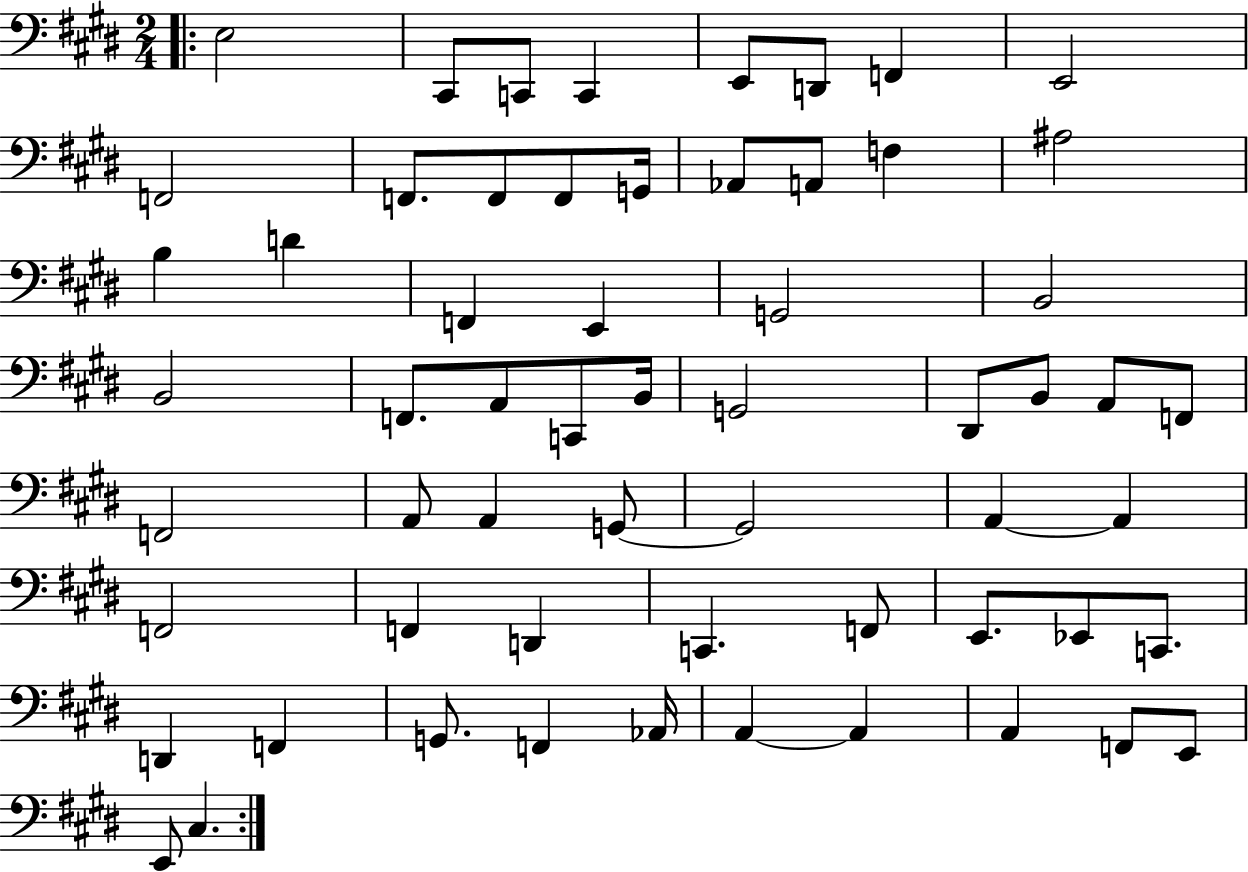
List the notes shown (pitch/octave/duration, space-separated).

E3/h C#2/e C2/e C2/q E2/e D2/e F2/q E2/h F2/h F2/e. F2/e F2/e G2/s Ab2/e A2/e F3/q A#3/h B3/q D4/q F2/q E2/q G2/h B2/h B2/h F2/e. A2/e C2/e B2/s G2/h D#2/e B2/e A2/e F2/e F2/h A2/e A2/q G2/e G2/h A2/q A2/q F2/h F2/q D2/q C2/q. F2/e E2/e. Eb2/e C2/e. D2/q F2/q G2/e. F2/q Ab2/s A2/q A2/q A2/q F2/e E2/e E2/e C#3/q.